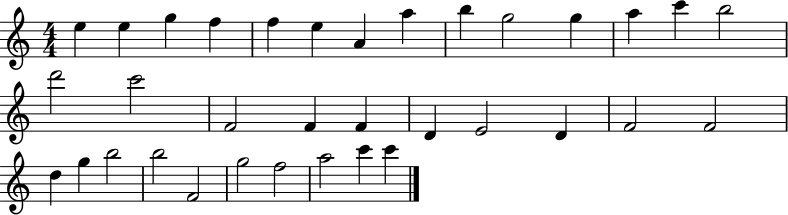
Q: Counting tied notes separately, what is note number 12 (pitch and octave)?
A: A5